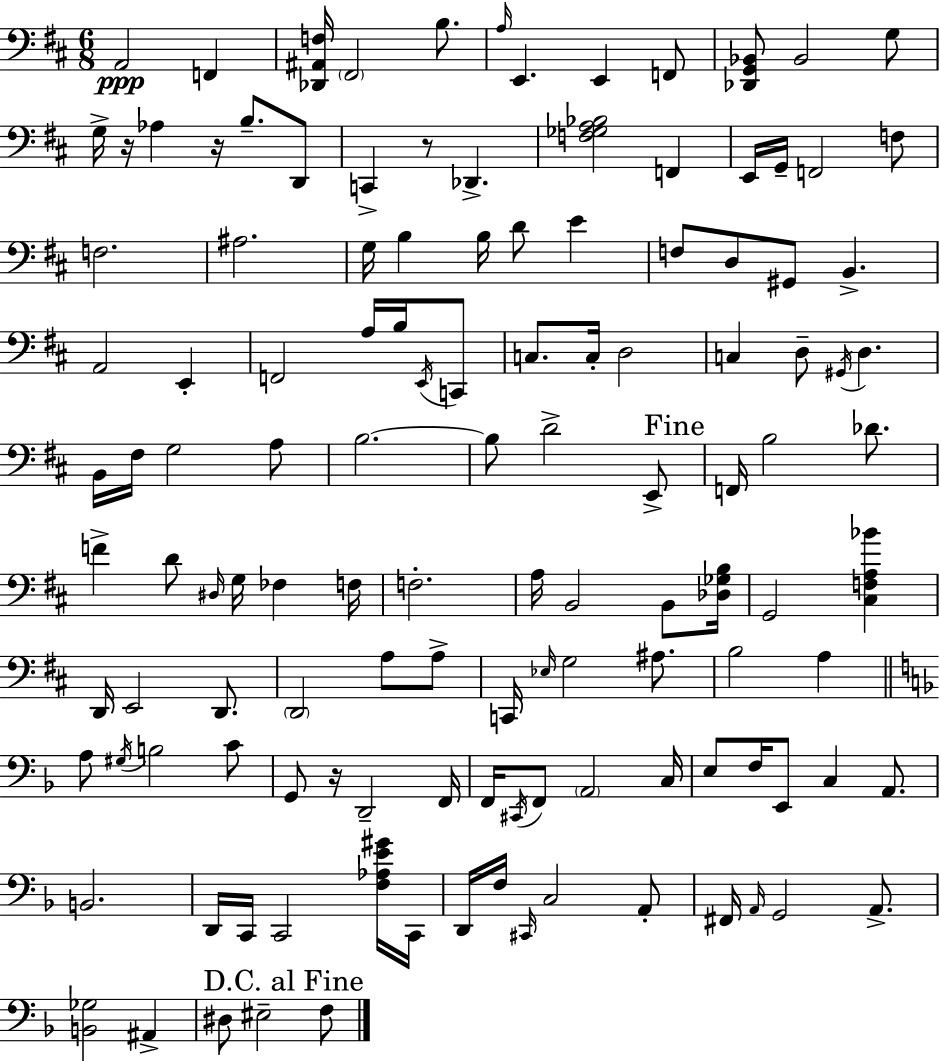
X:1
T:
M:6/8
L:1/8
K:D clef=bass
!ppp!A,,4 =F,,2 | [_D,,^A,,=F,]/2 ^F,,4 B,3/2 | {A,/2} E,,3 E,,2 =F,, | [_D,,G,,_B,,] _B,,4 G, |
!accent!G,/2 z/2 _A,2 z/2 !tenuto!B,3/2 D,, | !accent!=C,,2 z !accent!_D,,3 | [=F,_G,A,_B,]4 =F,,2 | E,,/2 !tenuto!G,,/2 =F,,4 =F, |
=F,6 | ^A,6 | G,/2 B,2 B,/2 D E2 | =F, D, ^G,, !accent!B,,3 |
A,,4 .E,,2 | =F,,4 A,/2 B,/2 {/E,,/2} =C,, | =C,3/2 .=C,/2 D,4 | =C,2 !tenuto!D, {/^G,,/2} D,3 |
B,,/2 F,/2 G,4 A, | B,6- | B, !accent!D4 !accent!E,, "^Fine"| =F,,/2 B,4 _D3/2 |
!accent!=F2 D {^D,/2} G,/2 _F,2 =F,/2 | .=F,6 | A,/2 B,,4 B,, [_D,_G,B,]/2 | G,,4 [C,=F,A,_B]2 |
D,,/2 E,,4 D,,3/2 | D,,4 A, !accent!A, | =C,,/2 {_E,/2} G,4 ^A,3/2 | B,4 A,2 ||
K:F clef=bass
A, {/^G,/2} =B,4 C | G,, z/2 !tenuto!D,,4 F,,/2 | F,,/2 {/^C,,/2} F,, A,,4 =C,/2 | E, F,/2 E,, C,2 A,,3/2 |
=B,,6 | D,,/2 C,,/2 C,,4 [F,_A,E^G]/2 C,,/2 | D,,/2 F,/2 {^C,,/2} =C,4 .A,, | ^F,,/2 {A,,/2} G,,4 !accent!A,,3/2 |
[=B,,_G,]4 !accent!^A,,2 | ^D, !tenuto!^E,4 F, "^D.C. al Fine"|]